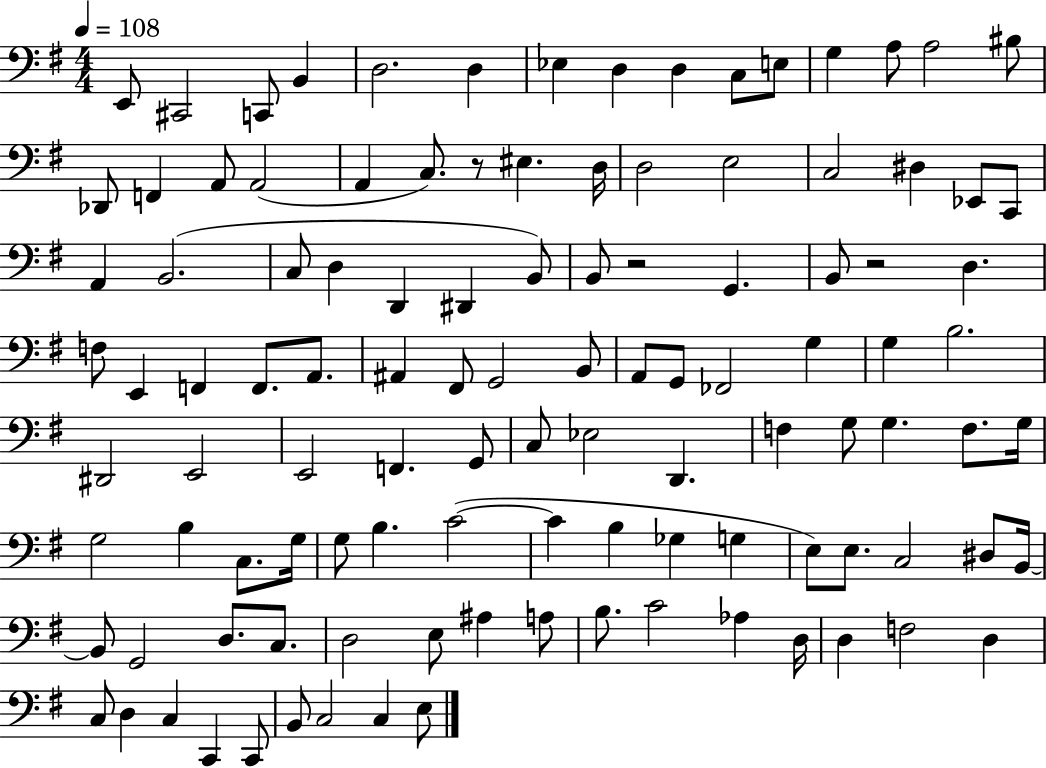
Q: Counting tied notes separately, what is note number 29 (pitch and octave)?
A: C2